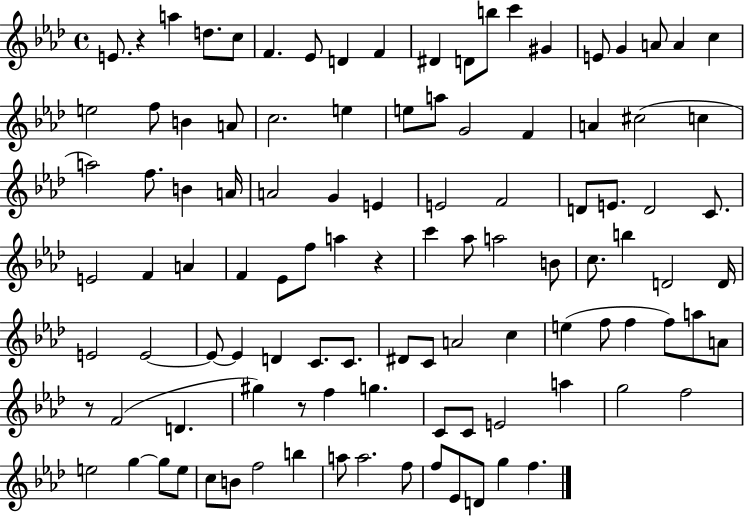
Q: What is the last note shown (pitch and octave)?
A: F5